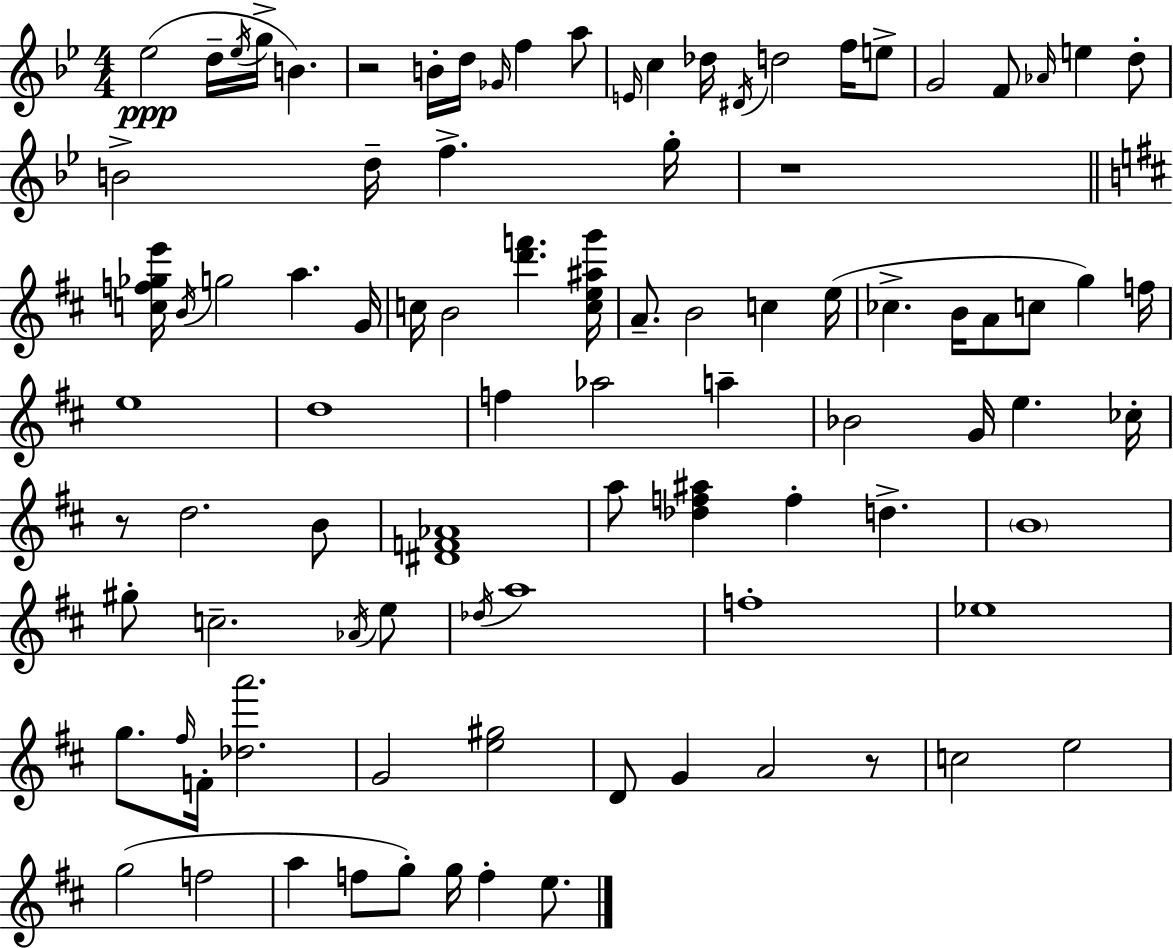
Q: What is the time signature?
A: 4/4